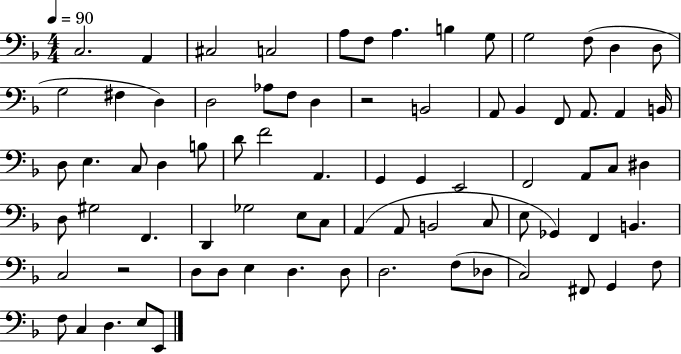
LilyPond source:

{
  \clef bass
  \numericTimeSignature
  \time 4/4
  \key f \major
  \tempo 4 = 90
  c2. a,4 | cis2 c2 | a8 f8 a4. b4 g8 | g2 f8( d4 d8 | \break g2 fis4 d4) | d2 aes8 f8 d4 | r2 b,2 | a,8 bes,4 f,8 a,8. a,4 b,16 | \break d8 e4. c8 d4 b8 | d'8 f'2 a,4. | g,4 g,4 e,2 | f,2 a,8 c8 dis4 | \break d8 gis2 f,4. | d,4 ges2 e8 c8 | a,4( a,8 b,2 c8 | e8 ges,4) f,4 b,4. | \break c2 r2 | d8 d8 e4 d4. d8 | d2. f8( des8 | c2) fis,8 g,4 f8 | \break f8 c4 d4. e8 e,8 | \bar "|."
}